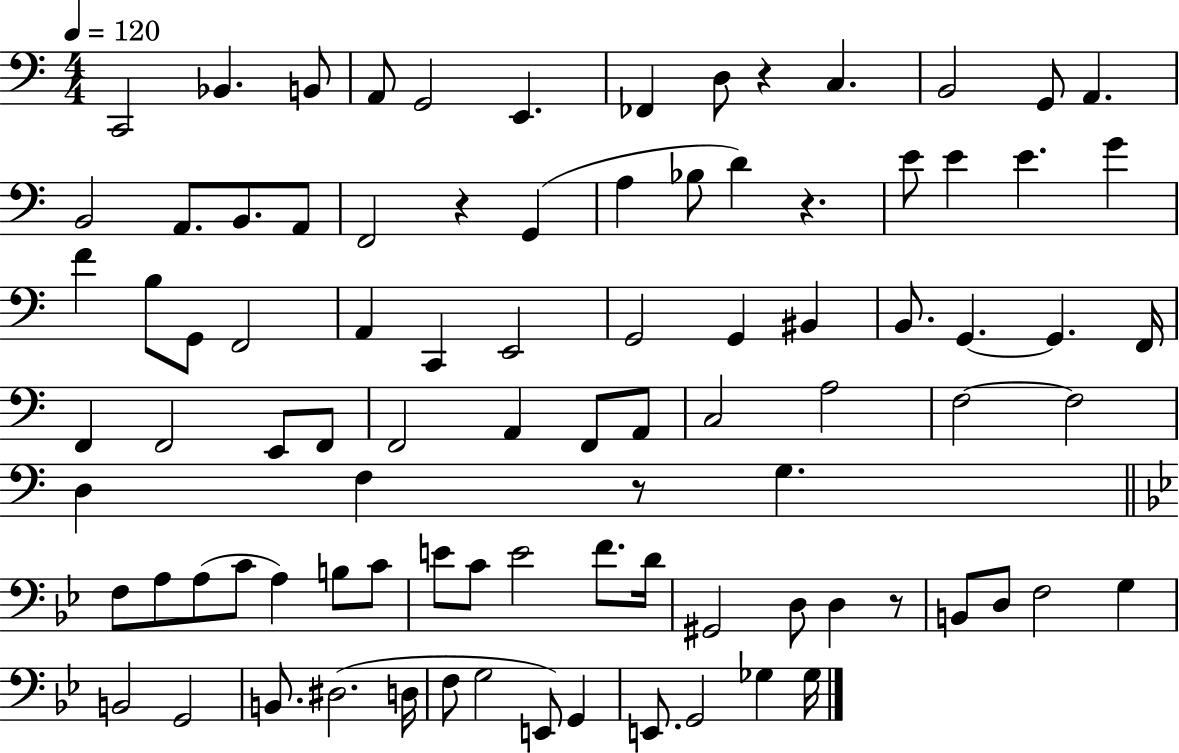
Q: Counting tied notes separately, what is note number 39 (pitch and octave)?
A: F2